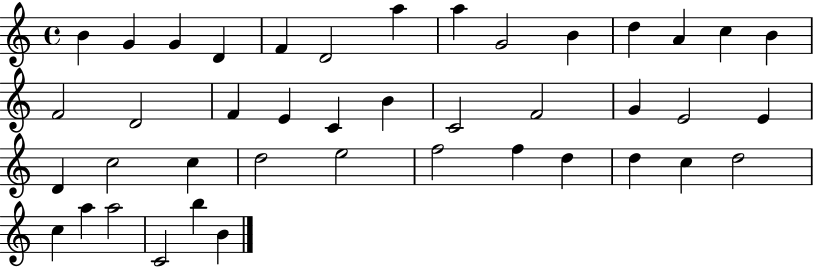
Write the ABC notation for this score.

X:1
T:
M:C
L:1/8
K:C
B2 G2 G2 D2 | F2 D4 a2 | a2 G4 B2 | d2 A2 c2 B2 |
F4 D4 | F2 E2 C2 B2 | C4 F4 | G2 E4 E2 |
D2 c4 c2 | d4 e4 | f4 f2 d2 | d2 c2 d4 |
c2 a2 a4 | C4 b2 B2 |]